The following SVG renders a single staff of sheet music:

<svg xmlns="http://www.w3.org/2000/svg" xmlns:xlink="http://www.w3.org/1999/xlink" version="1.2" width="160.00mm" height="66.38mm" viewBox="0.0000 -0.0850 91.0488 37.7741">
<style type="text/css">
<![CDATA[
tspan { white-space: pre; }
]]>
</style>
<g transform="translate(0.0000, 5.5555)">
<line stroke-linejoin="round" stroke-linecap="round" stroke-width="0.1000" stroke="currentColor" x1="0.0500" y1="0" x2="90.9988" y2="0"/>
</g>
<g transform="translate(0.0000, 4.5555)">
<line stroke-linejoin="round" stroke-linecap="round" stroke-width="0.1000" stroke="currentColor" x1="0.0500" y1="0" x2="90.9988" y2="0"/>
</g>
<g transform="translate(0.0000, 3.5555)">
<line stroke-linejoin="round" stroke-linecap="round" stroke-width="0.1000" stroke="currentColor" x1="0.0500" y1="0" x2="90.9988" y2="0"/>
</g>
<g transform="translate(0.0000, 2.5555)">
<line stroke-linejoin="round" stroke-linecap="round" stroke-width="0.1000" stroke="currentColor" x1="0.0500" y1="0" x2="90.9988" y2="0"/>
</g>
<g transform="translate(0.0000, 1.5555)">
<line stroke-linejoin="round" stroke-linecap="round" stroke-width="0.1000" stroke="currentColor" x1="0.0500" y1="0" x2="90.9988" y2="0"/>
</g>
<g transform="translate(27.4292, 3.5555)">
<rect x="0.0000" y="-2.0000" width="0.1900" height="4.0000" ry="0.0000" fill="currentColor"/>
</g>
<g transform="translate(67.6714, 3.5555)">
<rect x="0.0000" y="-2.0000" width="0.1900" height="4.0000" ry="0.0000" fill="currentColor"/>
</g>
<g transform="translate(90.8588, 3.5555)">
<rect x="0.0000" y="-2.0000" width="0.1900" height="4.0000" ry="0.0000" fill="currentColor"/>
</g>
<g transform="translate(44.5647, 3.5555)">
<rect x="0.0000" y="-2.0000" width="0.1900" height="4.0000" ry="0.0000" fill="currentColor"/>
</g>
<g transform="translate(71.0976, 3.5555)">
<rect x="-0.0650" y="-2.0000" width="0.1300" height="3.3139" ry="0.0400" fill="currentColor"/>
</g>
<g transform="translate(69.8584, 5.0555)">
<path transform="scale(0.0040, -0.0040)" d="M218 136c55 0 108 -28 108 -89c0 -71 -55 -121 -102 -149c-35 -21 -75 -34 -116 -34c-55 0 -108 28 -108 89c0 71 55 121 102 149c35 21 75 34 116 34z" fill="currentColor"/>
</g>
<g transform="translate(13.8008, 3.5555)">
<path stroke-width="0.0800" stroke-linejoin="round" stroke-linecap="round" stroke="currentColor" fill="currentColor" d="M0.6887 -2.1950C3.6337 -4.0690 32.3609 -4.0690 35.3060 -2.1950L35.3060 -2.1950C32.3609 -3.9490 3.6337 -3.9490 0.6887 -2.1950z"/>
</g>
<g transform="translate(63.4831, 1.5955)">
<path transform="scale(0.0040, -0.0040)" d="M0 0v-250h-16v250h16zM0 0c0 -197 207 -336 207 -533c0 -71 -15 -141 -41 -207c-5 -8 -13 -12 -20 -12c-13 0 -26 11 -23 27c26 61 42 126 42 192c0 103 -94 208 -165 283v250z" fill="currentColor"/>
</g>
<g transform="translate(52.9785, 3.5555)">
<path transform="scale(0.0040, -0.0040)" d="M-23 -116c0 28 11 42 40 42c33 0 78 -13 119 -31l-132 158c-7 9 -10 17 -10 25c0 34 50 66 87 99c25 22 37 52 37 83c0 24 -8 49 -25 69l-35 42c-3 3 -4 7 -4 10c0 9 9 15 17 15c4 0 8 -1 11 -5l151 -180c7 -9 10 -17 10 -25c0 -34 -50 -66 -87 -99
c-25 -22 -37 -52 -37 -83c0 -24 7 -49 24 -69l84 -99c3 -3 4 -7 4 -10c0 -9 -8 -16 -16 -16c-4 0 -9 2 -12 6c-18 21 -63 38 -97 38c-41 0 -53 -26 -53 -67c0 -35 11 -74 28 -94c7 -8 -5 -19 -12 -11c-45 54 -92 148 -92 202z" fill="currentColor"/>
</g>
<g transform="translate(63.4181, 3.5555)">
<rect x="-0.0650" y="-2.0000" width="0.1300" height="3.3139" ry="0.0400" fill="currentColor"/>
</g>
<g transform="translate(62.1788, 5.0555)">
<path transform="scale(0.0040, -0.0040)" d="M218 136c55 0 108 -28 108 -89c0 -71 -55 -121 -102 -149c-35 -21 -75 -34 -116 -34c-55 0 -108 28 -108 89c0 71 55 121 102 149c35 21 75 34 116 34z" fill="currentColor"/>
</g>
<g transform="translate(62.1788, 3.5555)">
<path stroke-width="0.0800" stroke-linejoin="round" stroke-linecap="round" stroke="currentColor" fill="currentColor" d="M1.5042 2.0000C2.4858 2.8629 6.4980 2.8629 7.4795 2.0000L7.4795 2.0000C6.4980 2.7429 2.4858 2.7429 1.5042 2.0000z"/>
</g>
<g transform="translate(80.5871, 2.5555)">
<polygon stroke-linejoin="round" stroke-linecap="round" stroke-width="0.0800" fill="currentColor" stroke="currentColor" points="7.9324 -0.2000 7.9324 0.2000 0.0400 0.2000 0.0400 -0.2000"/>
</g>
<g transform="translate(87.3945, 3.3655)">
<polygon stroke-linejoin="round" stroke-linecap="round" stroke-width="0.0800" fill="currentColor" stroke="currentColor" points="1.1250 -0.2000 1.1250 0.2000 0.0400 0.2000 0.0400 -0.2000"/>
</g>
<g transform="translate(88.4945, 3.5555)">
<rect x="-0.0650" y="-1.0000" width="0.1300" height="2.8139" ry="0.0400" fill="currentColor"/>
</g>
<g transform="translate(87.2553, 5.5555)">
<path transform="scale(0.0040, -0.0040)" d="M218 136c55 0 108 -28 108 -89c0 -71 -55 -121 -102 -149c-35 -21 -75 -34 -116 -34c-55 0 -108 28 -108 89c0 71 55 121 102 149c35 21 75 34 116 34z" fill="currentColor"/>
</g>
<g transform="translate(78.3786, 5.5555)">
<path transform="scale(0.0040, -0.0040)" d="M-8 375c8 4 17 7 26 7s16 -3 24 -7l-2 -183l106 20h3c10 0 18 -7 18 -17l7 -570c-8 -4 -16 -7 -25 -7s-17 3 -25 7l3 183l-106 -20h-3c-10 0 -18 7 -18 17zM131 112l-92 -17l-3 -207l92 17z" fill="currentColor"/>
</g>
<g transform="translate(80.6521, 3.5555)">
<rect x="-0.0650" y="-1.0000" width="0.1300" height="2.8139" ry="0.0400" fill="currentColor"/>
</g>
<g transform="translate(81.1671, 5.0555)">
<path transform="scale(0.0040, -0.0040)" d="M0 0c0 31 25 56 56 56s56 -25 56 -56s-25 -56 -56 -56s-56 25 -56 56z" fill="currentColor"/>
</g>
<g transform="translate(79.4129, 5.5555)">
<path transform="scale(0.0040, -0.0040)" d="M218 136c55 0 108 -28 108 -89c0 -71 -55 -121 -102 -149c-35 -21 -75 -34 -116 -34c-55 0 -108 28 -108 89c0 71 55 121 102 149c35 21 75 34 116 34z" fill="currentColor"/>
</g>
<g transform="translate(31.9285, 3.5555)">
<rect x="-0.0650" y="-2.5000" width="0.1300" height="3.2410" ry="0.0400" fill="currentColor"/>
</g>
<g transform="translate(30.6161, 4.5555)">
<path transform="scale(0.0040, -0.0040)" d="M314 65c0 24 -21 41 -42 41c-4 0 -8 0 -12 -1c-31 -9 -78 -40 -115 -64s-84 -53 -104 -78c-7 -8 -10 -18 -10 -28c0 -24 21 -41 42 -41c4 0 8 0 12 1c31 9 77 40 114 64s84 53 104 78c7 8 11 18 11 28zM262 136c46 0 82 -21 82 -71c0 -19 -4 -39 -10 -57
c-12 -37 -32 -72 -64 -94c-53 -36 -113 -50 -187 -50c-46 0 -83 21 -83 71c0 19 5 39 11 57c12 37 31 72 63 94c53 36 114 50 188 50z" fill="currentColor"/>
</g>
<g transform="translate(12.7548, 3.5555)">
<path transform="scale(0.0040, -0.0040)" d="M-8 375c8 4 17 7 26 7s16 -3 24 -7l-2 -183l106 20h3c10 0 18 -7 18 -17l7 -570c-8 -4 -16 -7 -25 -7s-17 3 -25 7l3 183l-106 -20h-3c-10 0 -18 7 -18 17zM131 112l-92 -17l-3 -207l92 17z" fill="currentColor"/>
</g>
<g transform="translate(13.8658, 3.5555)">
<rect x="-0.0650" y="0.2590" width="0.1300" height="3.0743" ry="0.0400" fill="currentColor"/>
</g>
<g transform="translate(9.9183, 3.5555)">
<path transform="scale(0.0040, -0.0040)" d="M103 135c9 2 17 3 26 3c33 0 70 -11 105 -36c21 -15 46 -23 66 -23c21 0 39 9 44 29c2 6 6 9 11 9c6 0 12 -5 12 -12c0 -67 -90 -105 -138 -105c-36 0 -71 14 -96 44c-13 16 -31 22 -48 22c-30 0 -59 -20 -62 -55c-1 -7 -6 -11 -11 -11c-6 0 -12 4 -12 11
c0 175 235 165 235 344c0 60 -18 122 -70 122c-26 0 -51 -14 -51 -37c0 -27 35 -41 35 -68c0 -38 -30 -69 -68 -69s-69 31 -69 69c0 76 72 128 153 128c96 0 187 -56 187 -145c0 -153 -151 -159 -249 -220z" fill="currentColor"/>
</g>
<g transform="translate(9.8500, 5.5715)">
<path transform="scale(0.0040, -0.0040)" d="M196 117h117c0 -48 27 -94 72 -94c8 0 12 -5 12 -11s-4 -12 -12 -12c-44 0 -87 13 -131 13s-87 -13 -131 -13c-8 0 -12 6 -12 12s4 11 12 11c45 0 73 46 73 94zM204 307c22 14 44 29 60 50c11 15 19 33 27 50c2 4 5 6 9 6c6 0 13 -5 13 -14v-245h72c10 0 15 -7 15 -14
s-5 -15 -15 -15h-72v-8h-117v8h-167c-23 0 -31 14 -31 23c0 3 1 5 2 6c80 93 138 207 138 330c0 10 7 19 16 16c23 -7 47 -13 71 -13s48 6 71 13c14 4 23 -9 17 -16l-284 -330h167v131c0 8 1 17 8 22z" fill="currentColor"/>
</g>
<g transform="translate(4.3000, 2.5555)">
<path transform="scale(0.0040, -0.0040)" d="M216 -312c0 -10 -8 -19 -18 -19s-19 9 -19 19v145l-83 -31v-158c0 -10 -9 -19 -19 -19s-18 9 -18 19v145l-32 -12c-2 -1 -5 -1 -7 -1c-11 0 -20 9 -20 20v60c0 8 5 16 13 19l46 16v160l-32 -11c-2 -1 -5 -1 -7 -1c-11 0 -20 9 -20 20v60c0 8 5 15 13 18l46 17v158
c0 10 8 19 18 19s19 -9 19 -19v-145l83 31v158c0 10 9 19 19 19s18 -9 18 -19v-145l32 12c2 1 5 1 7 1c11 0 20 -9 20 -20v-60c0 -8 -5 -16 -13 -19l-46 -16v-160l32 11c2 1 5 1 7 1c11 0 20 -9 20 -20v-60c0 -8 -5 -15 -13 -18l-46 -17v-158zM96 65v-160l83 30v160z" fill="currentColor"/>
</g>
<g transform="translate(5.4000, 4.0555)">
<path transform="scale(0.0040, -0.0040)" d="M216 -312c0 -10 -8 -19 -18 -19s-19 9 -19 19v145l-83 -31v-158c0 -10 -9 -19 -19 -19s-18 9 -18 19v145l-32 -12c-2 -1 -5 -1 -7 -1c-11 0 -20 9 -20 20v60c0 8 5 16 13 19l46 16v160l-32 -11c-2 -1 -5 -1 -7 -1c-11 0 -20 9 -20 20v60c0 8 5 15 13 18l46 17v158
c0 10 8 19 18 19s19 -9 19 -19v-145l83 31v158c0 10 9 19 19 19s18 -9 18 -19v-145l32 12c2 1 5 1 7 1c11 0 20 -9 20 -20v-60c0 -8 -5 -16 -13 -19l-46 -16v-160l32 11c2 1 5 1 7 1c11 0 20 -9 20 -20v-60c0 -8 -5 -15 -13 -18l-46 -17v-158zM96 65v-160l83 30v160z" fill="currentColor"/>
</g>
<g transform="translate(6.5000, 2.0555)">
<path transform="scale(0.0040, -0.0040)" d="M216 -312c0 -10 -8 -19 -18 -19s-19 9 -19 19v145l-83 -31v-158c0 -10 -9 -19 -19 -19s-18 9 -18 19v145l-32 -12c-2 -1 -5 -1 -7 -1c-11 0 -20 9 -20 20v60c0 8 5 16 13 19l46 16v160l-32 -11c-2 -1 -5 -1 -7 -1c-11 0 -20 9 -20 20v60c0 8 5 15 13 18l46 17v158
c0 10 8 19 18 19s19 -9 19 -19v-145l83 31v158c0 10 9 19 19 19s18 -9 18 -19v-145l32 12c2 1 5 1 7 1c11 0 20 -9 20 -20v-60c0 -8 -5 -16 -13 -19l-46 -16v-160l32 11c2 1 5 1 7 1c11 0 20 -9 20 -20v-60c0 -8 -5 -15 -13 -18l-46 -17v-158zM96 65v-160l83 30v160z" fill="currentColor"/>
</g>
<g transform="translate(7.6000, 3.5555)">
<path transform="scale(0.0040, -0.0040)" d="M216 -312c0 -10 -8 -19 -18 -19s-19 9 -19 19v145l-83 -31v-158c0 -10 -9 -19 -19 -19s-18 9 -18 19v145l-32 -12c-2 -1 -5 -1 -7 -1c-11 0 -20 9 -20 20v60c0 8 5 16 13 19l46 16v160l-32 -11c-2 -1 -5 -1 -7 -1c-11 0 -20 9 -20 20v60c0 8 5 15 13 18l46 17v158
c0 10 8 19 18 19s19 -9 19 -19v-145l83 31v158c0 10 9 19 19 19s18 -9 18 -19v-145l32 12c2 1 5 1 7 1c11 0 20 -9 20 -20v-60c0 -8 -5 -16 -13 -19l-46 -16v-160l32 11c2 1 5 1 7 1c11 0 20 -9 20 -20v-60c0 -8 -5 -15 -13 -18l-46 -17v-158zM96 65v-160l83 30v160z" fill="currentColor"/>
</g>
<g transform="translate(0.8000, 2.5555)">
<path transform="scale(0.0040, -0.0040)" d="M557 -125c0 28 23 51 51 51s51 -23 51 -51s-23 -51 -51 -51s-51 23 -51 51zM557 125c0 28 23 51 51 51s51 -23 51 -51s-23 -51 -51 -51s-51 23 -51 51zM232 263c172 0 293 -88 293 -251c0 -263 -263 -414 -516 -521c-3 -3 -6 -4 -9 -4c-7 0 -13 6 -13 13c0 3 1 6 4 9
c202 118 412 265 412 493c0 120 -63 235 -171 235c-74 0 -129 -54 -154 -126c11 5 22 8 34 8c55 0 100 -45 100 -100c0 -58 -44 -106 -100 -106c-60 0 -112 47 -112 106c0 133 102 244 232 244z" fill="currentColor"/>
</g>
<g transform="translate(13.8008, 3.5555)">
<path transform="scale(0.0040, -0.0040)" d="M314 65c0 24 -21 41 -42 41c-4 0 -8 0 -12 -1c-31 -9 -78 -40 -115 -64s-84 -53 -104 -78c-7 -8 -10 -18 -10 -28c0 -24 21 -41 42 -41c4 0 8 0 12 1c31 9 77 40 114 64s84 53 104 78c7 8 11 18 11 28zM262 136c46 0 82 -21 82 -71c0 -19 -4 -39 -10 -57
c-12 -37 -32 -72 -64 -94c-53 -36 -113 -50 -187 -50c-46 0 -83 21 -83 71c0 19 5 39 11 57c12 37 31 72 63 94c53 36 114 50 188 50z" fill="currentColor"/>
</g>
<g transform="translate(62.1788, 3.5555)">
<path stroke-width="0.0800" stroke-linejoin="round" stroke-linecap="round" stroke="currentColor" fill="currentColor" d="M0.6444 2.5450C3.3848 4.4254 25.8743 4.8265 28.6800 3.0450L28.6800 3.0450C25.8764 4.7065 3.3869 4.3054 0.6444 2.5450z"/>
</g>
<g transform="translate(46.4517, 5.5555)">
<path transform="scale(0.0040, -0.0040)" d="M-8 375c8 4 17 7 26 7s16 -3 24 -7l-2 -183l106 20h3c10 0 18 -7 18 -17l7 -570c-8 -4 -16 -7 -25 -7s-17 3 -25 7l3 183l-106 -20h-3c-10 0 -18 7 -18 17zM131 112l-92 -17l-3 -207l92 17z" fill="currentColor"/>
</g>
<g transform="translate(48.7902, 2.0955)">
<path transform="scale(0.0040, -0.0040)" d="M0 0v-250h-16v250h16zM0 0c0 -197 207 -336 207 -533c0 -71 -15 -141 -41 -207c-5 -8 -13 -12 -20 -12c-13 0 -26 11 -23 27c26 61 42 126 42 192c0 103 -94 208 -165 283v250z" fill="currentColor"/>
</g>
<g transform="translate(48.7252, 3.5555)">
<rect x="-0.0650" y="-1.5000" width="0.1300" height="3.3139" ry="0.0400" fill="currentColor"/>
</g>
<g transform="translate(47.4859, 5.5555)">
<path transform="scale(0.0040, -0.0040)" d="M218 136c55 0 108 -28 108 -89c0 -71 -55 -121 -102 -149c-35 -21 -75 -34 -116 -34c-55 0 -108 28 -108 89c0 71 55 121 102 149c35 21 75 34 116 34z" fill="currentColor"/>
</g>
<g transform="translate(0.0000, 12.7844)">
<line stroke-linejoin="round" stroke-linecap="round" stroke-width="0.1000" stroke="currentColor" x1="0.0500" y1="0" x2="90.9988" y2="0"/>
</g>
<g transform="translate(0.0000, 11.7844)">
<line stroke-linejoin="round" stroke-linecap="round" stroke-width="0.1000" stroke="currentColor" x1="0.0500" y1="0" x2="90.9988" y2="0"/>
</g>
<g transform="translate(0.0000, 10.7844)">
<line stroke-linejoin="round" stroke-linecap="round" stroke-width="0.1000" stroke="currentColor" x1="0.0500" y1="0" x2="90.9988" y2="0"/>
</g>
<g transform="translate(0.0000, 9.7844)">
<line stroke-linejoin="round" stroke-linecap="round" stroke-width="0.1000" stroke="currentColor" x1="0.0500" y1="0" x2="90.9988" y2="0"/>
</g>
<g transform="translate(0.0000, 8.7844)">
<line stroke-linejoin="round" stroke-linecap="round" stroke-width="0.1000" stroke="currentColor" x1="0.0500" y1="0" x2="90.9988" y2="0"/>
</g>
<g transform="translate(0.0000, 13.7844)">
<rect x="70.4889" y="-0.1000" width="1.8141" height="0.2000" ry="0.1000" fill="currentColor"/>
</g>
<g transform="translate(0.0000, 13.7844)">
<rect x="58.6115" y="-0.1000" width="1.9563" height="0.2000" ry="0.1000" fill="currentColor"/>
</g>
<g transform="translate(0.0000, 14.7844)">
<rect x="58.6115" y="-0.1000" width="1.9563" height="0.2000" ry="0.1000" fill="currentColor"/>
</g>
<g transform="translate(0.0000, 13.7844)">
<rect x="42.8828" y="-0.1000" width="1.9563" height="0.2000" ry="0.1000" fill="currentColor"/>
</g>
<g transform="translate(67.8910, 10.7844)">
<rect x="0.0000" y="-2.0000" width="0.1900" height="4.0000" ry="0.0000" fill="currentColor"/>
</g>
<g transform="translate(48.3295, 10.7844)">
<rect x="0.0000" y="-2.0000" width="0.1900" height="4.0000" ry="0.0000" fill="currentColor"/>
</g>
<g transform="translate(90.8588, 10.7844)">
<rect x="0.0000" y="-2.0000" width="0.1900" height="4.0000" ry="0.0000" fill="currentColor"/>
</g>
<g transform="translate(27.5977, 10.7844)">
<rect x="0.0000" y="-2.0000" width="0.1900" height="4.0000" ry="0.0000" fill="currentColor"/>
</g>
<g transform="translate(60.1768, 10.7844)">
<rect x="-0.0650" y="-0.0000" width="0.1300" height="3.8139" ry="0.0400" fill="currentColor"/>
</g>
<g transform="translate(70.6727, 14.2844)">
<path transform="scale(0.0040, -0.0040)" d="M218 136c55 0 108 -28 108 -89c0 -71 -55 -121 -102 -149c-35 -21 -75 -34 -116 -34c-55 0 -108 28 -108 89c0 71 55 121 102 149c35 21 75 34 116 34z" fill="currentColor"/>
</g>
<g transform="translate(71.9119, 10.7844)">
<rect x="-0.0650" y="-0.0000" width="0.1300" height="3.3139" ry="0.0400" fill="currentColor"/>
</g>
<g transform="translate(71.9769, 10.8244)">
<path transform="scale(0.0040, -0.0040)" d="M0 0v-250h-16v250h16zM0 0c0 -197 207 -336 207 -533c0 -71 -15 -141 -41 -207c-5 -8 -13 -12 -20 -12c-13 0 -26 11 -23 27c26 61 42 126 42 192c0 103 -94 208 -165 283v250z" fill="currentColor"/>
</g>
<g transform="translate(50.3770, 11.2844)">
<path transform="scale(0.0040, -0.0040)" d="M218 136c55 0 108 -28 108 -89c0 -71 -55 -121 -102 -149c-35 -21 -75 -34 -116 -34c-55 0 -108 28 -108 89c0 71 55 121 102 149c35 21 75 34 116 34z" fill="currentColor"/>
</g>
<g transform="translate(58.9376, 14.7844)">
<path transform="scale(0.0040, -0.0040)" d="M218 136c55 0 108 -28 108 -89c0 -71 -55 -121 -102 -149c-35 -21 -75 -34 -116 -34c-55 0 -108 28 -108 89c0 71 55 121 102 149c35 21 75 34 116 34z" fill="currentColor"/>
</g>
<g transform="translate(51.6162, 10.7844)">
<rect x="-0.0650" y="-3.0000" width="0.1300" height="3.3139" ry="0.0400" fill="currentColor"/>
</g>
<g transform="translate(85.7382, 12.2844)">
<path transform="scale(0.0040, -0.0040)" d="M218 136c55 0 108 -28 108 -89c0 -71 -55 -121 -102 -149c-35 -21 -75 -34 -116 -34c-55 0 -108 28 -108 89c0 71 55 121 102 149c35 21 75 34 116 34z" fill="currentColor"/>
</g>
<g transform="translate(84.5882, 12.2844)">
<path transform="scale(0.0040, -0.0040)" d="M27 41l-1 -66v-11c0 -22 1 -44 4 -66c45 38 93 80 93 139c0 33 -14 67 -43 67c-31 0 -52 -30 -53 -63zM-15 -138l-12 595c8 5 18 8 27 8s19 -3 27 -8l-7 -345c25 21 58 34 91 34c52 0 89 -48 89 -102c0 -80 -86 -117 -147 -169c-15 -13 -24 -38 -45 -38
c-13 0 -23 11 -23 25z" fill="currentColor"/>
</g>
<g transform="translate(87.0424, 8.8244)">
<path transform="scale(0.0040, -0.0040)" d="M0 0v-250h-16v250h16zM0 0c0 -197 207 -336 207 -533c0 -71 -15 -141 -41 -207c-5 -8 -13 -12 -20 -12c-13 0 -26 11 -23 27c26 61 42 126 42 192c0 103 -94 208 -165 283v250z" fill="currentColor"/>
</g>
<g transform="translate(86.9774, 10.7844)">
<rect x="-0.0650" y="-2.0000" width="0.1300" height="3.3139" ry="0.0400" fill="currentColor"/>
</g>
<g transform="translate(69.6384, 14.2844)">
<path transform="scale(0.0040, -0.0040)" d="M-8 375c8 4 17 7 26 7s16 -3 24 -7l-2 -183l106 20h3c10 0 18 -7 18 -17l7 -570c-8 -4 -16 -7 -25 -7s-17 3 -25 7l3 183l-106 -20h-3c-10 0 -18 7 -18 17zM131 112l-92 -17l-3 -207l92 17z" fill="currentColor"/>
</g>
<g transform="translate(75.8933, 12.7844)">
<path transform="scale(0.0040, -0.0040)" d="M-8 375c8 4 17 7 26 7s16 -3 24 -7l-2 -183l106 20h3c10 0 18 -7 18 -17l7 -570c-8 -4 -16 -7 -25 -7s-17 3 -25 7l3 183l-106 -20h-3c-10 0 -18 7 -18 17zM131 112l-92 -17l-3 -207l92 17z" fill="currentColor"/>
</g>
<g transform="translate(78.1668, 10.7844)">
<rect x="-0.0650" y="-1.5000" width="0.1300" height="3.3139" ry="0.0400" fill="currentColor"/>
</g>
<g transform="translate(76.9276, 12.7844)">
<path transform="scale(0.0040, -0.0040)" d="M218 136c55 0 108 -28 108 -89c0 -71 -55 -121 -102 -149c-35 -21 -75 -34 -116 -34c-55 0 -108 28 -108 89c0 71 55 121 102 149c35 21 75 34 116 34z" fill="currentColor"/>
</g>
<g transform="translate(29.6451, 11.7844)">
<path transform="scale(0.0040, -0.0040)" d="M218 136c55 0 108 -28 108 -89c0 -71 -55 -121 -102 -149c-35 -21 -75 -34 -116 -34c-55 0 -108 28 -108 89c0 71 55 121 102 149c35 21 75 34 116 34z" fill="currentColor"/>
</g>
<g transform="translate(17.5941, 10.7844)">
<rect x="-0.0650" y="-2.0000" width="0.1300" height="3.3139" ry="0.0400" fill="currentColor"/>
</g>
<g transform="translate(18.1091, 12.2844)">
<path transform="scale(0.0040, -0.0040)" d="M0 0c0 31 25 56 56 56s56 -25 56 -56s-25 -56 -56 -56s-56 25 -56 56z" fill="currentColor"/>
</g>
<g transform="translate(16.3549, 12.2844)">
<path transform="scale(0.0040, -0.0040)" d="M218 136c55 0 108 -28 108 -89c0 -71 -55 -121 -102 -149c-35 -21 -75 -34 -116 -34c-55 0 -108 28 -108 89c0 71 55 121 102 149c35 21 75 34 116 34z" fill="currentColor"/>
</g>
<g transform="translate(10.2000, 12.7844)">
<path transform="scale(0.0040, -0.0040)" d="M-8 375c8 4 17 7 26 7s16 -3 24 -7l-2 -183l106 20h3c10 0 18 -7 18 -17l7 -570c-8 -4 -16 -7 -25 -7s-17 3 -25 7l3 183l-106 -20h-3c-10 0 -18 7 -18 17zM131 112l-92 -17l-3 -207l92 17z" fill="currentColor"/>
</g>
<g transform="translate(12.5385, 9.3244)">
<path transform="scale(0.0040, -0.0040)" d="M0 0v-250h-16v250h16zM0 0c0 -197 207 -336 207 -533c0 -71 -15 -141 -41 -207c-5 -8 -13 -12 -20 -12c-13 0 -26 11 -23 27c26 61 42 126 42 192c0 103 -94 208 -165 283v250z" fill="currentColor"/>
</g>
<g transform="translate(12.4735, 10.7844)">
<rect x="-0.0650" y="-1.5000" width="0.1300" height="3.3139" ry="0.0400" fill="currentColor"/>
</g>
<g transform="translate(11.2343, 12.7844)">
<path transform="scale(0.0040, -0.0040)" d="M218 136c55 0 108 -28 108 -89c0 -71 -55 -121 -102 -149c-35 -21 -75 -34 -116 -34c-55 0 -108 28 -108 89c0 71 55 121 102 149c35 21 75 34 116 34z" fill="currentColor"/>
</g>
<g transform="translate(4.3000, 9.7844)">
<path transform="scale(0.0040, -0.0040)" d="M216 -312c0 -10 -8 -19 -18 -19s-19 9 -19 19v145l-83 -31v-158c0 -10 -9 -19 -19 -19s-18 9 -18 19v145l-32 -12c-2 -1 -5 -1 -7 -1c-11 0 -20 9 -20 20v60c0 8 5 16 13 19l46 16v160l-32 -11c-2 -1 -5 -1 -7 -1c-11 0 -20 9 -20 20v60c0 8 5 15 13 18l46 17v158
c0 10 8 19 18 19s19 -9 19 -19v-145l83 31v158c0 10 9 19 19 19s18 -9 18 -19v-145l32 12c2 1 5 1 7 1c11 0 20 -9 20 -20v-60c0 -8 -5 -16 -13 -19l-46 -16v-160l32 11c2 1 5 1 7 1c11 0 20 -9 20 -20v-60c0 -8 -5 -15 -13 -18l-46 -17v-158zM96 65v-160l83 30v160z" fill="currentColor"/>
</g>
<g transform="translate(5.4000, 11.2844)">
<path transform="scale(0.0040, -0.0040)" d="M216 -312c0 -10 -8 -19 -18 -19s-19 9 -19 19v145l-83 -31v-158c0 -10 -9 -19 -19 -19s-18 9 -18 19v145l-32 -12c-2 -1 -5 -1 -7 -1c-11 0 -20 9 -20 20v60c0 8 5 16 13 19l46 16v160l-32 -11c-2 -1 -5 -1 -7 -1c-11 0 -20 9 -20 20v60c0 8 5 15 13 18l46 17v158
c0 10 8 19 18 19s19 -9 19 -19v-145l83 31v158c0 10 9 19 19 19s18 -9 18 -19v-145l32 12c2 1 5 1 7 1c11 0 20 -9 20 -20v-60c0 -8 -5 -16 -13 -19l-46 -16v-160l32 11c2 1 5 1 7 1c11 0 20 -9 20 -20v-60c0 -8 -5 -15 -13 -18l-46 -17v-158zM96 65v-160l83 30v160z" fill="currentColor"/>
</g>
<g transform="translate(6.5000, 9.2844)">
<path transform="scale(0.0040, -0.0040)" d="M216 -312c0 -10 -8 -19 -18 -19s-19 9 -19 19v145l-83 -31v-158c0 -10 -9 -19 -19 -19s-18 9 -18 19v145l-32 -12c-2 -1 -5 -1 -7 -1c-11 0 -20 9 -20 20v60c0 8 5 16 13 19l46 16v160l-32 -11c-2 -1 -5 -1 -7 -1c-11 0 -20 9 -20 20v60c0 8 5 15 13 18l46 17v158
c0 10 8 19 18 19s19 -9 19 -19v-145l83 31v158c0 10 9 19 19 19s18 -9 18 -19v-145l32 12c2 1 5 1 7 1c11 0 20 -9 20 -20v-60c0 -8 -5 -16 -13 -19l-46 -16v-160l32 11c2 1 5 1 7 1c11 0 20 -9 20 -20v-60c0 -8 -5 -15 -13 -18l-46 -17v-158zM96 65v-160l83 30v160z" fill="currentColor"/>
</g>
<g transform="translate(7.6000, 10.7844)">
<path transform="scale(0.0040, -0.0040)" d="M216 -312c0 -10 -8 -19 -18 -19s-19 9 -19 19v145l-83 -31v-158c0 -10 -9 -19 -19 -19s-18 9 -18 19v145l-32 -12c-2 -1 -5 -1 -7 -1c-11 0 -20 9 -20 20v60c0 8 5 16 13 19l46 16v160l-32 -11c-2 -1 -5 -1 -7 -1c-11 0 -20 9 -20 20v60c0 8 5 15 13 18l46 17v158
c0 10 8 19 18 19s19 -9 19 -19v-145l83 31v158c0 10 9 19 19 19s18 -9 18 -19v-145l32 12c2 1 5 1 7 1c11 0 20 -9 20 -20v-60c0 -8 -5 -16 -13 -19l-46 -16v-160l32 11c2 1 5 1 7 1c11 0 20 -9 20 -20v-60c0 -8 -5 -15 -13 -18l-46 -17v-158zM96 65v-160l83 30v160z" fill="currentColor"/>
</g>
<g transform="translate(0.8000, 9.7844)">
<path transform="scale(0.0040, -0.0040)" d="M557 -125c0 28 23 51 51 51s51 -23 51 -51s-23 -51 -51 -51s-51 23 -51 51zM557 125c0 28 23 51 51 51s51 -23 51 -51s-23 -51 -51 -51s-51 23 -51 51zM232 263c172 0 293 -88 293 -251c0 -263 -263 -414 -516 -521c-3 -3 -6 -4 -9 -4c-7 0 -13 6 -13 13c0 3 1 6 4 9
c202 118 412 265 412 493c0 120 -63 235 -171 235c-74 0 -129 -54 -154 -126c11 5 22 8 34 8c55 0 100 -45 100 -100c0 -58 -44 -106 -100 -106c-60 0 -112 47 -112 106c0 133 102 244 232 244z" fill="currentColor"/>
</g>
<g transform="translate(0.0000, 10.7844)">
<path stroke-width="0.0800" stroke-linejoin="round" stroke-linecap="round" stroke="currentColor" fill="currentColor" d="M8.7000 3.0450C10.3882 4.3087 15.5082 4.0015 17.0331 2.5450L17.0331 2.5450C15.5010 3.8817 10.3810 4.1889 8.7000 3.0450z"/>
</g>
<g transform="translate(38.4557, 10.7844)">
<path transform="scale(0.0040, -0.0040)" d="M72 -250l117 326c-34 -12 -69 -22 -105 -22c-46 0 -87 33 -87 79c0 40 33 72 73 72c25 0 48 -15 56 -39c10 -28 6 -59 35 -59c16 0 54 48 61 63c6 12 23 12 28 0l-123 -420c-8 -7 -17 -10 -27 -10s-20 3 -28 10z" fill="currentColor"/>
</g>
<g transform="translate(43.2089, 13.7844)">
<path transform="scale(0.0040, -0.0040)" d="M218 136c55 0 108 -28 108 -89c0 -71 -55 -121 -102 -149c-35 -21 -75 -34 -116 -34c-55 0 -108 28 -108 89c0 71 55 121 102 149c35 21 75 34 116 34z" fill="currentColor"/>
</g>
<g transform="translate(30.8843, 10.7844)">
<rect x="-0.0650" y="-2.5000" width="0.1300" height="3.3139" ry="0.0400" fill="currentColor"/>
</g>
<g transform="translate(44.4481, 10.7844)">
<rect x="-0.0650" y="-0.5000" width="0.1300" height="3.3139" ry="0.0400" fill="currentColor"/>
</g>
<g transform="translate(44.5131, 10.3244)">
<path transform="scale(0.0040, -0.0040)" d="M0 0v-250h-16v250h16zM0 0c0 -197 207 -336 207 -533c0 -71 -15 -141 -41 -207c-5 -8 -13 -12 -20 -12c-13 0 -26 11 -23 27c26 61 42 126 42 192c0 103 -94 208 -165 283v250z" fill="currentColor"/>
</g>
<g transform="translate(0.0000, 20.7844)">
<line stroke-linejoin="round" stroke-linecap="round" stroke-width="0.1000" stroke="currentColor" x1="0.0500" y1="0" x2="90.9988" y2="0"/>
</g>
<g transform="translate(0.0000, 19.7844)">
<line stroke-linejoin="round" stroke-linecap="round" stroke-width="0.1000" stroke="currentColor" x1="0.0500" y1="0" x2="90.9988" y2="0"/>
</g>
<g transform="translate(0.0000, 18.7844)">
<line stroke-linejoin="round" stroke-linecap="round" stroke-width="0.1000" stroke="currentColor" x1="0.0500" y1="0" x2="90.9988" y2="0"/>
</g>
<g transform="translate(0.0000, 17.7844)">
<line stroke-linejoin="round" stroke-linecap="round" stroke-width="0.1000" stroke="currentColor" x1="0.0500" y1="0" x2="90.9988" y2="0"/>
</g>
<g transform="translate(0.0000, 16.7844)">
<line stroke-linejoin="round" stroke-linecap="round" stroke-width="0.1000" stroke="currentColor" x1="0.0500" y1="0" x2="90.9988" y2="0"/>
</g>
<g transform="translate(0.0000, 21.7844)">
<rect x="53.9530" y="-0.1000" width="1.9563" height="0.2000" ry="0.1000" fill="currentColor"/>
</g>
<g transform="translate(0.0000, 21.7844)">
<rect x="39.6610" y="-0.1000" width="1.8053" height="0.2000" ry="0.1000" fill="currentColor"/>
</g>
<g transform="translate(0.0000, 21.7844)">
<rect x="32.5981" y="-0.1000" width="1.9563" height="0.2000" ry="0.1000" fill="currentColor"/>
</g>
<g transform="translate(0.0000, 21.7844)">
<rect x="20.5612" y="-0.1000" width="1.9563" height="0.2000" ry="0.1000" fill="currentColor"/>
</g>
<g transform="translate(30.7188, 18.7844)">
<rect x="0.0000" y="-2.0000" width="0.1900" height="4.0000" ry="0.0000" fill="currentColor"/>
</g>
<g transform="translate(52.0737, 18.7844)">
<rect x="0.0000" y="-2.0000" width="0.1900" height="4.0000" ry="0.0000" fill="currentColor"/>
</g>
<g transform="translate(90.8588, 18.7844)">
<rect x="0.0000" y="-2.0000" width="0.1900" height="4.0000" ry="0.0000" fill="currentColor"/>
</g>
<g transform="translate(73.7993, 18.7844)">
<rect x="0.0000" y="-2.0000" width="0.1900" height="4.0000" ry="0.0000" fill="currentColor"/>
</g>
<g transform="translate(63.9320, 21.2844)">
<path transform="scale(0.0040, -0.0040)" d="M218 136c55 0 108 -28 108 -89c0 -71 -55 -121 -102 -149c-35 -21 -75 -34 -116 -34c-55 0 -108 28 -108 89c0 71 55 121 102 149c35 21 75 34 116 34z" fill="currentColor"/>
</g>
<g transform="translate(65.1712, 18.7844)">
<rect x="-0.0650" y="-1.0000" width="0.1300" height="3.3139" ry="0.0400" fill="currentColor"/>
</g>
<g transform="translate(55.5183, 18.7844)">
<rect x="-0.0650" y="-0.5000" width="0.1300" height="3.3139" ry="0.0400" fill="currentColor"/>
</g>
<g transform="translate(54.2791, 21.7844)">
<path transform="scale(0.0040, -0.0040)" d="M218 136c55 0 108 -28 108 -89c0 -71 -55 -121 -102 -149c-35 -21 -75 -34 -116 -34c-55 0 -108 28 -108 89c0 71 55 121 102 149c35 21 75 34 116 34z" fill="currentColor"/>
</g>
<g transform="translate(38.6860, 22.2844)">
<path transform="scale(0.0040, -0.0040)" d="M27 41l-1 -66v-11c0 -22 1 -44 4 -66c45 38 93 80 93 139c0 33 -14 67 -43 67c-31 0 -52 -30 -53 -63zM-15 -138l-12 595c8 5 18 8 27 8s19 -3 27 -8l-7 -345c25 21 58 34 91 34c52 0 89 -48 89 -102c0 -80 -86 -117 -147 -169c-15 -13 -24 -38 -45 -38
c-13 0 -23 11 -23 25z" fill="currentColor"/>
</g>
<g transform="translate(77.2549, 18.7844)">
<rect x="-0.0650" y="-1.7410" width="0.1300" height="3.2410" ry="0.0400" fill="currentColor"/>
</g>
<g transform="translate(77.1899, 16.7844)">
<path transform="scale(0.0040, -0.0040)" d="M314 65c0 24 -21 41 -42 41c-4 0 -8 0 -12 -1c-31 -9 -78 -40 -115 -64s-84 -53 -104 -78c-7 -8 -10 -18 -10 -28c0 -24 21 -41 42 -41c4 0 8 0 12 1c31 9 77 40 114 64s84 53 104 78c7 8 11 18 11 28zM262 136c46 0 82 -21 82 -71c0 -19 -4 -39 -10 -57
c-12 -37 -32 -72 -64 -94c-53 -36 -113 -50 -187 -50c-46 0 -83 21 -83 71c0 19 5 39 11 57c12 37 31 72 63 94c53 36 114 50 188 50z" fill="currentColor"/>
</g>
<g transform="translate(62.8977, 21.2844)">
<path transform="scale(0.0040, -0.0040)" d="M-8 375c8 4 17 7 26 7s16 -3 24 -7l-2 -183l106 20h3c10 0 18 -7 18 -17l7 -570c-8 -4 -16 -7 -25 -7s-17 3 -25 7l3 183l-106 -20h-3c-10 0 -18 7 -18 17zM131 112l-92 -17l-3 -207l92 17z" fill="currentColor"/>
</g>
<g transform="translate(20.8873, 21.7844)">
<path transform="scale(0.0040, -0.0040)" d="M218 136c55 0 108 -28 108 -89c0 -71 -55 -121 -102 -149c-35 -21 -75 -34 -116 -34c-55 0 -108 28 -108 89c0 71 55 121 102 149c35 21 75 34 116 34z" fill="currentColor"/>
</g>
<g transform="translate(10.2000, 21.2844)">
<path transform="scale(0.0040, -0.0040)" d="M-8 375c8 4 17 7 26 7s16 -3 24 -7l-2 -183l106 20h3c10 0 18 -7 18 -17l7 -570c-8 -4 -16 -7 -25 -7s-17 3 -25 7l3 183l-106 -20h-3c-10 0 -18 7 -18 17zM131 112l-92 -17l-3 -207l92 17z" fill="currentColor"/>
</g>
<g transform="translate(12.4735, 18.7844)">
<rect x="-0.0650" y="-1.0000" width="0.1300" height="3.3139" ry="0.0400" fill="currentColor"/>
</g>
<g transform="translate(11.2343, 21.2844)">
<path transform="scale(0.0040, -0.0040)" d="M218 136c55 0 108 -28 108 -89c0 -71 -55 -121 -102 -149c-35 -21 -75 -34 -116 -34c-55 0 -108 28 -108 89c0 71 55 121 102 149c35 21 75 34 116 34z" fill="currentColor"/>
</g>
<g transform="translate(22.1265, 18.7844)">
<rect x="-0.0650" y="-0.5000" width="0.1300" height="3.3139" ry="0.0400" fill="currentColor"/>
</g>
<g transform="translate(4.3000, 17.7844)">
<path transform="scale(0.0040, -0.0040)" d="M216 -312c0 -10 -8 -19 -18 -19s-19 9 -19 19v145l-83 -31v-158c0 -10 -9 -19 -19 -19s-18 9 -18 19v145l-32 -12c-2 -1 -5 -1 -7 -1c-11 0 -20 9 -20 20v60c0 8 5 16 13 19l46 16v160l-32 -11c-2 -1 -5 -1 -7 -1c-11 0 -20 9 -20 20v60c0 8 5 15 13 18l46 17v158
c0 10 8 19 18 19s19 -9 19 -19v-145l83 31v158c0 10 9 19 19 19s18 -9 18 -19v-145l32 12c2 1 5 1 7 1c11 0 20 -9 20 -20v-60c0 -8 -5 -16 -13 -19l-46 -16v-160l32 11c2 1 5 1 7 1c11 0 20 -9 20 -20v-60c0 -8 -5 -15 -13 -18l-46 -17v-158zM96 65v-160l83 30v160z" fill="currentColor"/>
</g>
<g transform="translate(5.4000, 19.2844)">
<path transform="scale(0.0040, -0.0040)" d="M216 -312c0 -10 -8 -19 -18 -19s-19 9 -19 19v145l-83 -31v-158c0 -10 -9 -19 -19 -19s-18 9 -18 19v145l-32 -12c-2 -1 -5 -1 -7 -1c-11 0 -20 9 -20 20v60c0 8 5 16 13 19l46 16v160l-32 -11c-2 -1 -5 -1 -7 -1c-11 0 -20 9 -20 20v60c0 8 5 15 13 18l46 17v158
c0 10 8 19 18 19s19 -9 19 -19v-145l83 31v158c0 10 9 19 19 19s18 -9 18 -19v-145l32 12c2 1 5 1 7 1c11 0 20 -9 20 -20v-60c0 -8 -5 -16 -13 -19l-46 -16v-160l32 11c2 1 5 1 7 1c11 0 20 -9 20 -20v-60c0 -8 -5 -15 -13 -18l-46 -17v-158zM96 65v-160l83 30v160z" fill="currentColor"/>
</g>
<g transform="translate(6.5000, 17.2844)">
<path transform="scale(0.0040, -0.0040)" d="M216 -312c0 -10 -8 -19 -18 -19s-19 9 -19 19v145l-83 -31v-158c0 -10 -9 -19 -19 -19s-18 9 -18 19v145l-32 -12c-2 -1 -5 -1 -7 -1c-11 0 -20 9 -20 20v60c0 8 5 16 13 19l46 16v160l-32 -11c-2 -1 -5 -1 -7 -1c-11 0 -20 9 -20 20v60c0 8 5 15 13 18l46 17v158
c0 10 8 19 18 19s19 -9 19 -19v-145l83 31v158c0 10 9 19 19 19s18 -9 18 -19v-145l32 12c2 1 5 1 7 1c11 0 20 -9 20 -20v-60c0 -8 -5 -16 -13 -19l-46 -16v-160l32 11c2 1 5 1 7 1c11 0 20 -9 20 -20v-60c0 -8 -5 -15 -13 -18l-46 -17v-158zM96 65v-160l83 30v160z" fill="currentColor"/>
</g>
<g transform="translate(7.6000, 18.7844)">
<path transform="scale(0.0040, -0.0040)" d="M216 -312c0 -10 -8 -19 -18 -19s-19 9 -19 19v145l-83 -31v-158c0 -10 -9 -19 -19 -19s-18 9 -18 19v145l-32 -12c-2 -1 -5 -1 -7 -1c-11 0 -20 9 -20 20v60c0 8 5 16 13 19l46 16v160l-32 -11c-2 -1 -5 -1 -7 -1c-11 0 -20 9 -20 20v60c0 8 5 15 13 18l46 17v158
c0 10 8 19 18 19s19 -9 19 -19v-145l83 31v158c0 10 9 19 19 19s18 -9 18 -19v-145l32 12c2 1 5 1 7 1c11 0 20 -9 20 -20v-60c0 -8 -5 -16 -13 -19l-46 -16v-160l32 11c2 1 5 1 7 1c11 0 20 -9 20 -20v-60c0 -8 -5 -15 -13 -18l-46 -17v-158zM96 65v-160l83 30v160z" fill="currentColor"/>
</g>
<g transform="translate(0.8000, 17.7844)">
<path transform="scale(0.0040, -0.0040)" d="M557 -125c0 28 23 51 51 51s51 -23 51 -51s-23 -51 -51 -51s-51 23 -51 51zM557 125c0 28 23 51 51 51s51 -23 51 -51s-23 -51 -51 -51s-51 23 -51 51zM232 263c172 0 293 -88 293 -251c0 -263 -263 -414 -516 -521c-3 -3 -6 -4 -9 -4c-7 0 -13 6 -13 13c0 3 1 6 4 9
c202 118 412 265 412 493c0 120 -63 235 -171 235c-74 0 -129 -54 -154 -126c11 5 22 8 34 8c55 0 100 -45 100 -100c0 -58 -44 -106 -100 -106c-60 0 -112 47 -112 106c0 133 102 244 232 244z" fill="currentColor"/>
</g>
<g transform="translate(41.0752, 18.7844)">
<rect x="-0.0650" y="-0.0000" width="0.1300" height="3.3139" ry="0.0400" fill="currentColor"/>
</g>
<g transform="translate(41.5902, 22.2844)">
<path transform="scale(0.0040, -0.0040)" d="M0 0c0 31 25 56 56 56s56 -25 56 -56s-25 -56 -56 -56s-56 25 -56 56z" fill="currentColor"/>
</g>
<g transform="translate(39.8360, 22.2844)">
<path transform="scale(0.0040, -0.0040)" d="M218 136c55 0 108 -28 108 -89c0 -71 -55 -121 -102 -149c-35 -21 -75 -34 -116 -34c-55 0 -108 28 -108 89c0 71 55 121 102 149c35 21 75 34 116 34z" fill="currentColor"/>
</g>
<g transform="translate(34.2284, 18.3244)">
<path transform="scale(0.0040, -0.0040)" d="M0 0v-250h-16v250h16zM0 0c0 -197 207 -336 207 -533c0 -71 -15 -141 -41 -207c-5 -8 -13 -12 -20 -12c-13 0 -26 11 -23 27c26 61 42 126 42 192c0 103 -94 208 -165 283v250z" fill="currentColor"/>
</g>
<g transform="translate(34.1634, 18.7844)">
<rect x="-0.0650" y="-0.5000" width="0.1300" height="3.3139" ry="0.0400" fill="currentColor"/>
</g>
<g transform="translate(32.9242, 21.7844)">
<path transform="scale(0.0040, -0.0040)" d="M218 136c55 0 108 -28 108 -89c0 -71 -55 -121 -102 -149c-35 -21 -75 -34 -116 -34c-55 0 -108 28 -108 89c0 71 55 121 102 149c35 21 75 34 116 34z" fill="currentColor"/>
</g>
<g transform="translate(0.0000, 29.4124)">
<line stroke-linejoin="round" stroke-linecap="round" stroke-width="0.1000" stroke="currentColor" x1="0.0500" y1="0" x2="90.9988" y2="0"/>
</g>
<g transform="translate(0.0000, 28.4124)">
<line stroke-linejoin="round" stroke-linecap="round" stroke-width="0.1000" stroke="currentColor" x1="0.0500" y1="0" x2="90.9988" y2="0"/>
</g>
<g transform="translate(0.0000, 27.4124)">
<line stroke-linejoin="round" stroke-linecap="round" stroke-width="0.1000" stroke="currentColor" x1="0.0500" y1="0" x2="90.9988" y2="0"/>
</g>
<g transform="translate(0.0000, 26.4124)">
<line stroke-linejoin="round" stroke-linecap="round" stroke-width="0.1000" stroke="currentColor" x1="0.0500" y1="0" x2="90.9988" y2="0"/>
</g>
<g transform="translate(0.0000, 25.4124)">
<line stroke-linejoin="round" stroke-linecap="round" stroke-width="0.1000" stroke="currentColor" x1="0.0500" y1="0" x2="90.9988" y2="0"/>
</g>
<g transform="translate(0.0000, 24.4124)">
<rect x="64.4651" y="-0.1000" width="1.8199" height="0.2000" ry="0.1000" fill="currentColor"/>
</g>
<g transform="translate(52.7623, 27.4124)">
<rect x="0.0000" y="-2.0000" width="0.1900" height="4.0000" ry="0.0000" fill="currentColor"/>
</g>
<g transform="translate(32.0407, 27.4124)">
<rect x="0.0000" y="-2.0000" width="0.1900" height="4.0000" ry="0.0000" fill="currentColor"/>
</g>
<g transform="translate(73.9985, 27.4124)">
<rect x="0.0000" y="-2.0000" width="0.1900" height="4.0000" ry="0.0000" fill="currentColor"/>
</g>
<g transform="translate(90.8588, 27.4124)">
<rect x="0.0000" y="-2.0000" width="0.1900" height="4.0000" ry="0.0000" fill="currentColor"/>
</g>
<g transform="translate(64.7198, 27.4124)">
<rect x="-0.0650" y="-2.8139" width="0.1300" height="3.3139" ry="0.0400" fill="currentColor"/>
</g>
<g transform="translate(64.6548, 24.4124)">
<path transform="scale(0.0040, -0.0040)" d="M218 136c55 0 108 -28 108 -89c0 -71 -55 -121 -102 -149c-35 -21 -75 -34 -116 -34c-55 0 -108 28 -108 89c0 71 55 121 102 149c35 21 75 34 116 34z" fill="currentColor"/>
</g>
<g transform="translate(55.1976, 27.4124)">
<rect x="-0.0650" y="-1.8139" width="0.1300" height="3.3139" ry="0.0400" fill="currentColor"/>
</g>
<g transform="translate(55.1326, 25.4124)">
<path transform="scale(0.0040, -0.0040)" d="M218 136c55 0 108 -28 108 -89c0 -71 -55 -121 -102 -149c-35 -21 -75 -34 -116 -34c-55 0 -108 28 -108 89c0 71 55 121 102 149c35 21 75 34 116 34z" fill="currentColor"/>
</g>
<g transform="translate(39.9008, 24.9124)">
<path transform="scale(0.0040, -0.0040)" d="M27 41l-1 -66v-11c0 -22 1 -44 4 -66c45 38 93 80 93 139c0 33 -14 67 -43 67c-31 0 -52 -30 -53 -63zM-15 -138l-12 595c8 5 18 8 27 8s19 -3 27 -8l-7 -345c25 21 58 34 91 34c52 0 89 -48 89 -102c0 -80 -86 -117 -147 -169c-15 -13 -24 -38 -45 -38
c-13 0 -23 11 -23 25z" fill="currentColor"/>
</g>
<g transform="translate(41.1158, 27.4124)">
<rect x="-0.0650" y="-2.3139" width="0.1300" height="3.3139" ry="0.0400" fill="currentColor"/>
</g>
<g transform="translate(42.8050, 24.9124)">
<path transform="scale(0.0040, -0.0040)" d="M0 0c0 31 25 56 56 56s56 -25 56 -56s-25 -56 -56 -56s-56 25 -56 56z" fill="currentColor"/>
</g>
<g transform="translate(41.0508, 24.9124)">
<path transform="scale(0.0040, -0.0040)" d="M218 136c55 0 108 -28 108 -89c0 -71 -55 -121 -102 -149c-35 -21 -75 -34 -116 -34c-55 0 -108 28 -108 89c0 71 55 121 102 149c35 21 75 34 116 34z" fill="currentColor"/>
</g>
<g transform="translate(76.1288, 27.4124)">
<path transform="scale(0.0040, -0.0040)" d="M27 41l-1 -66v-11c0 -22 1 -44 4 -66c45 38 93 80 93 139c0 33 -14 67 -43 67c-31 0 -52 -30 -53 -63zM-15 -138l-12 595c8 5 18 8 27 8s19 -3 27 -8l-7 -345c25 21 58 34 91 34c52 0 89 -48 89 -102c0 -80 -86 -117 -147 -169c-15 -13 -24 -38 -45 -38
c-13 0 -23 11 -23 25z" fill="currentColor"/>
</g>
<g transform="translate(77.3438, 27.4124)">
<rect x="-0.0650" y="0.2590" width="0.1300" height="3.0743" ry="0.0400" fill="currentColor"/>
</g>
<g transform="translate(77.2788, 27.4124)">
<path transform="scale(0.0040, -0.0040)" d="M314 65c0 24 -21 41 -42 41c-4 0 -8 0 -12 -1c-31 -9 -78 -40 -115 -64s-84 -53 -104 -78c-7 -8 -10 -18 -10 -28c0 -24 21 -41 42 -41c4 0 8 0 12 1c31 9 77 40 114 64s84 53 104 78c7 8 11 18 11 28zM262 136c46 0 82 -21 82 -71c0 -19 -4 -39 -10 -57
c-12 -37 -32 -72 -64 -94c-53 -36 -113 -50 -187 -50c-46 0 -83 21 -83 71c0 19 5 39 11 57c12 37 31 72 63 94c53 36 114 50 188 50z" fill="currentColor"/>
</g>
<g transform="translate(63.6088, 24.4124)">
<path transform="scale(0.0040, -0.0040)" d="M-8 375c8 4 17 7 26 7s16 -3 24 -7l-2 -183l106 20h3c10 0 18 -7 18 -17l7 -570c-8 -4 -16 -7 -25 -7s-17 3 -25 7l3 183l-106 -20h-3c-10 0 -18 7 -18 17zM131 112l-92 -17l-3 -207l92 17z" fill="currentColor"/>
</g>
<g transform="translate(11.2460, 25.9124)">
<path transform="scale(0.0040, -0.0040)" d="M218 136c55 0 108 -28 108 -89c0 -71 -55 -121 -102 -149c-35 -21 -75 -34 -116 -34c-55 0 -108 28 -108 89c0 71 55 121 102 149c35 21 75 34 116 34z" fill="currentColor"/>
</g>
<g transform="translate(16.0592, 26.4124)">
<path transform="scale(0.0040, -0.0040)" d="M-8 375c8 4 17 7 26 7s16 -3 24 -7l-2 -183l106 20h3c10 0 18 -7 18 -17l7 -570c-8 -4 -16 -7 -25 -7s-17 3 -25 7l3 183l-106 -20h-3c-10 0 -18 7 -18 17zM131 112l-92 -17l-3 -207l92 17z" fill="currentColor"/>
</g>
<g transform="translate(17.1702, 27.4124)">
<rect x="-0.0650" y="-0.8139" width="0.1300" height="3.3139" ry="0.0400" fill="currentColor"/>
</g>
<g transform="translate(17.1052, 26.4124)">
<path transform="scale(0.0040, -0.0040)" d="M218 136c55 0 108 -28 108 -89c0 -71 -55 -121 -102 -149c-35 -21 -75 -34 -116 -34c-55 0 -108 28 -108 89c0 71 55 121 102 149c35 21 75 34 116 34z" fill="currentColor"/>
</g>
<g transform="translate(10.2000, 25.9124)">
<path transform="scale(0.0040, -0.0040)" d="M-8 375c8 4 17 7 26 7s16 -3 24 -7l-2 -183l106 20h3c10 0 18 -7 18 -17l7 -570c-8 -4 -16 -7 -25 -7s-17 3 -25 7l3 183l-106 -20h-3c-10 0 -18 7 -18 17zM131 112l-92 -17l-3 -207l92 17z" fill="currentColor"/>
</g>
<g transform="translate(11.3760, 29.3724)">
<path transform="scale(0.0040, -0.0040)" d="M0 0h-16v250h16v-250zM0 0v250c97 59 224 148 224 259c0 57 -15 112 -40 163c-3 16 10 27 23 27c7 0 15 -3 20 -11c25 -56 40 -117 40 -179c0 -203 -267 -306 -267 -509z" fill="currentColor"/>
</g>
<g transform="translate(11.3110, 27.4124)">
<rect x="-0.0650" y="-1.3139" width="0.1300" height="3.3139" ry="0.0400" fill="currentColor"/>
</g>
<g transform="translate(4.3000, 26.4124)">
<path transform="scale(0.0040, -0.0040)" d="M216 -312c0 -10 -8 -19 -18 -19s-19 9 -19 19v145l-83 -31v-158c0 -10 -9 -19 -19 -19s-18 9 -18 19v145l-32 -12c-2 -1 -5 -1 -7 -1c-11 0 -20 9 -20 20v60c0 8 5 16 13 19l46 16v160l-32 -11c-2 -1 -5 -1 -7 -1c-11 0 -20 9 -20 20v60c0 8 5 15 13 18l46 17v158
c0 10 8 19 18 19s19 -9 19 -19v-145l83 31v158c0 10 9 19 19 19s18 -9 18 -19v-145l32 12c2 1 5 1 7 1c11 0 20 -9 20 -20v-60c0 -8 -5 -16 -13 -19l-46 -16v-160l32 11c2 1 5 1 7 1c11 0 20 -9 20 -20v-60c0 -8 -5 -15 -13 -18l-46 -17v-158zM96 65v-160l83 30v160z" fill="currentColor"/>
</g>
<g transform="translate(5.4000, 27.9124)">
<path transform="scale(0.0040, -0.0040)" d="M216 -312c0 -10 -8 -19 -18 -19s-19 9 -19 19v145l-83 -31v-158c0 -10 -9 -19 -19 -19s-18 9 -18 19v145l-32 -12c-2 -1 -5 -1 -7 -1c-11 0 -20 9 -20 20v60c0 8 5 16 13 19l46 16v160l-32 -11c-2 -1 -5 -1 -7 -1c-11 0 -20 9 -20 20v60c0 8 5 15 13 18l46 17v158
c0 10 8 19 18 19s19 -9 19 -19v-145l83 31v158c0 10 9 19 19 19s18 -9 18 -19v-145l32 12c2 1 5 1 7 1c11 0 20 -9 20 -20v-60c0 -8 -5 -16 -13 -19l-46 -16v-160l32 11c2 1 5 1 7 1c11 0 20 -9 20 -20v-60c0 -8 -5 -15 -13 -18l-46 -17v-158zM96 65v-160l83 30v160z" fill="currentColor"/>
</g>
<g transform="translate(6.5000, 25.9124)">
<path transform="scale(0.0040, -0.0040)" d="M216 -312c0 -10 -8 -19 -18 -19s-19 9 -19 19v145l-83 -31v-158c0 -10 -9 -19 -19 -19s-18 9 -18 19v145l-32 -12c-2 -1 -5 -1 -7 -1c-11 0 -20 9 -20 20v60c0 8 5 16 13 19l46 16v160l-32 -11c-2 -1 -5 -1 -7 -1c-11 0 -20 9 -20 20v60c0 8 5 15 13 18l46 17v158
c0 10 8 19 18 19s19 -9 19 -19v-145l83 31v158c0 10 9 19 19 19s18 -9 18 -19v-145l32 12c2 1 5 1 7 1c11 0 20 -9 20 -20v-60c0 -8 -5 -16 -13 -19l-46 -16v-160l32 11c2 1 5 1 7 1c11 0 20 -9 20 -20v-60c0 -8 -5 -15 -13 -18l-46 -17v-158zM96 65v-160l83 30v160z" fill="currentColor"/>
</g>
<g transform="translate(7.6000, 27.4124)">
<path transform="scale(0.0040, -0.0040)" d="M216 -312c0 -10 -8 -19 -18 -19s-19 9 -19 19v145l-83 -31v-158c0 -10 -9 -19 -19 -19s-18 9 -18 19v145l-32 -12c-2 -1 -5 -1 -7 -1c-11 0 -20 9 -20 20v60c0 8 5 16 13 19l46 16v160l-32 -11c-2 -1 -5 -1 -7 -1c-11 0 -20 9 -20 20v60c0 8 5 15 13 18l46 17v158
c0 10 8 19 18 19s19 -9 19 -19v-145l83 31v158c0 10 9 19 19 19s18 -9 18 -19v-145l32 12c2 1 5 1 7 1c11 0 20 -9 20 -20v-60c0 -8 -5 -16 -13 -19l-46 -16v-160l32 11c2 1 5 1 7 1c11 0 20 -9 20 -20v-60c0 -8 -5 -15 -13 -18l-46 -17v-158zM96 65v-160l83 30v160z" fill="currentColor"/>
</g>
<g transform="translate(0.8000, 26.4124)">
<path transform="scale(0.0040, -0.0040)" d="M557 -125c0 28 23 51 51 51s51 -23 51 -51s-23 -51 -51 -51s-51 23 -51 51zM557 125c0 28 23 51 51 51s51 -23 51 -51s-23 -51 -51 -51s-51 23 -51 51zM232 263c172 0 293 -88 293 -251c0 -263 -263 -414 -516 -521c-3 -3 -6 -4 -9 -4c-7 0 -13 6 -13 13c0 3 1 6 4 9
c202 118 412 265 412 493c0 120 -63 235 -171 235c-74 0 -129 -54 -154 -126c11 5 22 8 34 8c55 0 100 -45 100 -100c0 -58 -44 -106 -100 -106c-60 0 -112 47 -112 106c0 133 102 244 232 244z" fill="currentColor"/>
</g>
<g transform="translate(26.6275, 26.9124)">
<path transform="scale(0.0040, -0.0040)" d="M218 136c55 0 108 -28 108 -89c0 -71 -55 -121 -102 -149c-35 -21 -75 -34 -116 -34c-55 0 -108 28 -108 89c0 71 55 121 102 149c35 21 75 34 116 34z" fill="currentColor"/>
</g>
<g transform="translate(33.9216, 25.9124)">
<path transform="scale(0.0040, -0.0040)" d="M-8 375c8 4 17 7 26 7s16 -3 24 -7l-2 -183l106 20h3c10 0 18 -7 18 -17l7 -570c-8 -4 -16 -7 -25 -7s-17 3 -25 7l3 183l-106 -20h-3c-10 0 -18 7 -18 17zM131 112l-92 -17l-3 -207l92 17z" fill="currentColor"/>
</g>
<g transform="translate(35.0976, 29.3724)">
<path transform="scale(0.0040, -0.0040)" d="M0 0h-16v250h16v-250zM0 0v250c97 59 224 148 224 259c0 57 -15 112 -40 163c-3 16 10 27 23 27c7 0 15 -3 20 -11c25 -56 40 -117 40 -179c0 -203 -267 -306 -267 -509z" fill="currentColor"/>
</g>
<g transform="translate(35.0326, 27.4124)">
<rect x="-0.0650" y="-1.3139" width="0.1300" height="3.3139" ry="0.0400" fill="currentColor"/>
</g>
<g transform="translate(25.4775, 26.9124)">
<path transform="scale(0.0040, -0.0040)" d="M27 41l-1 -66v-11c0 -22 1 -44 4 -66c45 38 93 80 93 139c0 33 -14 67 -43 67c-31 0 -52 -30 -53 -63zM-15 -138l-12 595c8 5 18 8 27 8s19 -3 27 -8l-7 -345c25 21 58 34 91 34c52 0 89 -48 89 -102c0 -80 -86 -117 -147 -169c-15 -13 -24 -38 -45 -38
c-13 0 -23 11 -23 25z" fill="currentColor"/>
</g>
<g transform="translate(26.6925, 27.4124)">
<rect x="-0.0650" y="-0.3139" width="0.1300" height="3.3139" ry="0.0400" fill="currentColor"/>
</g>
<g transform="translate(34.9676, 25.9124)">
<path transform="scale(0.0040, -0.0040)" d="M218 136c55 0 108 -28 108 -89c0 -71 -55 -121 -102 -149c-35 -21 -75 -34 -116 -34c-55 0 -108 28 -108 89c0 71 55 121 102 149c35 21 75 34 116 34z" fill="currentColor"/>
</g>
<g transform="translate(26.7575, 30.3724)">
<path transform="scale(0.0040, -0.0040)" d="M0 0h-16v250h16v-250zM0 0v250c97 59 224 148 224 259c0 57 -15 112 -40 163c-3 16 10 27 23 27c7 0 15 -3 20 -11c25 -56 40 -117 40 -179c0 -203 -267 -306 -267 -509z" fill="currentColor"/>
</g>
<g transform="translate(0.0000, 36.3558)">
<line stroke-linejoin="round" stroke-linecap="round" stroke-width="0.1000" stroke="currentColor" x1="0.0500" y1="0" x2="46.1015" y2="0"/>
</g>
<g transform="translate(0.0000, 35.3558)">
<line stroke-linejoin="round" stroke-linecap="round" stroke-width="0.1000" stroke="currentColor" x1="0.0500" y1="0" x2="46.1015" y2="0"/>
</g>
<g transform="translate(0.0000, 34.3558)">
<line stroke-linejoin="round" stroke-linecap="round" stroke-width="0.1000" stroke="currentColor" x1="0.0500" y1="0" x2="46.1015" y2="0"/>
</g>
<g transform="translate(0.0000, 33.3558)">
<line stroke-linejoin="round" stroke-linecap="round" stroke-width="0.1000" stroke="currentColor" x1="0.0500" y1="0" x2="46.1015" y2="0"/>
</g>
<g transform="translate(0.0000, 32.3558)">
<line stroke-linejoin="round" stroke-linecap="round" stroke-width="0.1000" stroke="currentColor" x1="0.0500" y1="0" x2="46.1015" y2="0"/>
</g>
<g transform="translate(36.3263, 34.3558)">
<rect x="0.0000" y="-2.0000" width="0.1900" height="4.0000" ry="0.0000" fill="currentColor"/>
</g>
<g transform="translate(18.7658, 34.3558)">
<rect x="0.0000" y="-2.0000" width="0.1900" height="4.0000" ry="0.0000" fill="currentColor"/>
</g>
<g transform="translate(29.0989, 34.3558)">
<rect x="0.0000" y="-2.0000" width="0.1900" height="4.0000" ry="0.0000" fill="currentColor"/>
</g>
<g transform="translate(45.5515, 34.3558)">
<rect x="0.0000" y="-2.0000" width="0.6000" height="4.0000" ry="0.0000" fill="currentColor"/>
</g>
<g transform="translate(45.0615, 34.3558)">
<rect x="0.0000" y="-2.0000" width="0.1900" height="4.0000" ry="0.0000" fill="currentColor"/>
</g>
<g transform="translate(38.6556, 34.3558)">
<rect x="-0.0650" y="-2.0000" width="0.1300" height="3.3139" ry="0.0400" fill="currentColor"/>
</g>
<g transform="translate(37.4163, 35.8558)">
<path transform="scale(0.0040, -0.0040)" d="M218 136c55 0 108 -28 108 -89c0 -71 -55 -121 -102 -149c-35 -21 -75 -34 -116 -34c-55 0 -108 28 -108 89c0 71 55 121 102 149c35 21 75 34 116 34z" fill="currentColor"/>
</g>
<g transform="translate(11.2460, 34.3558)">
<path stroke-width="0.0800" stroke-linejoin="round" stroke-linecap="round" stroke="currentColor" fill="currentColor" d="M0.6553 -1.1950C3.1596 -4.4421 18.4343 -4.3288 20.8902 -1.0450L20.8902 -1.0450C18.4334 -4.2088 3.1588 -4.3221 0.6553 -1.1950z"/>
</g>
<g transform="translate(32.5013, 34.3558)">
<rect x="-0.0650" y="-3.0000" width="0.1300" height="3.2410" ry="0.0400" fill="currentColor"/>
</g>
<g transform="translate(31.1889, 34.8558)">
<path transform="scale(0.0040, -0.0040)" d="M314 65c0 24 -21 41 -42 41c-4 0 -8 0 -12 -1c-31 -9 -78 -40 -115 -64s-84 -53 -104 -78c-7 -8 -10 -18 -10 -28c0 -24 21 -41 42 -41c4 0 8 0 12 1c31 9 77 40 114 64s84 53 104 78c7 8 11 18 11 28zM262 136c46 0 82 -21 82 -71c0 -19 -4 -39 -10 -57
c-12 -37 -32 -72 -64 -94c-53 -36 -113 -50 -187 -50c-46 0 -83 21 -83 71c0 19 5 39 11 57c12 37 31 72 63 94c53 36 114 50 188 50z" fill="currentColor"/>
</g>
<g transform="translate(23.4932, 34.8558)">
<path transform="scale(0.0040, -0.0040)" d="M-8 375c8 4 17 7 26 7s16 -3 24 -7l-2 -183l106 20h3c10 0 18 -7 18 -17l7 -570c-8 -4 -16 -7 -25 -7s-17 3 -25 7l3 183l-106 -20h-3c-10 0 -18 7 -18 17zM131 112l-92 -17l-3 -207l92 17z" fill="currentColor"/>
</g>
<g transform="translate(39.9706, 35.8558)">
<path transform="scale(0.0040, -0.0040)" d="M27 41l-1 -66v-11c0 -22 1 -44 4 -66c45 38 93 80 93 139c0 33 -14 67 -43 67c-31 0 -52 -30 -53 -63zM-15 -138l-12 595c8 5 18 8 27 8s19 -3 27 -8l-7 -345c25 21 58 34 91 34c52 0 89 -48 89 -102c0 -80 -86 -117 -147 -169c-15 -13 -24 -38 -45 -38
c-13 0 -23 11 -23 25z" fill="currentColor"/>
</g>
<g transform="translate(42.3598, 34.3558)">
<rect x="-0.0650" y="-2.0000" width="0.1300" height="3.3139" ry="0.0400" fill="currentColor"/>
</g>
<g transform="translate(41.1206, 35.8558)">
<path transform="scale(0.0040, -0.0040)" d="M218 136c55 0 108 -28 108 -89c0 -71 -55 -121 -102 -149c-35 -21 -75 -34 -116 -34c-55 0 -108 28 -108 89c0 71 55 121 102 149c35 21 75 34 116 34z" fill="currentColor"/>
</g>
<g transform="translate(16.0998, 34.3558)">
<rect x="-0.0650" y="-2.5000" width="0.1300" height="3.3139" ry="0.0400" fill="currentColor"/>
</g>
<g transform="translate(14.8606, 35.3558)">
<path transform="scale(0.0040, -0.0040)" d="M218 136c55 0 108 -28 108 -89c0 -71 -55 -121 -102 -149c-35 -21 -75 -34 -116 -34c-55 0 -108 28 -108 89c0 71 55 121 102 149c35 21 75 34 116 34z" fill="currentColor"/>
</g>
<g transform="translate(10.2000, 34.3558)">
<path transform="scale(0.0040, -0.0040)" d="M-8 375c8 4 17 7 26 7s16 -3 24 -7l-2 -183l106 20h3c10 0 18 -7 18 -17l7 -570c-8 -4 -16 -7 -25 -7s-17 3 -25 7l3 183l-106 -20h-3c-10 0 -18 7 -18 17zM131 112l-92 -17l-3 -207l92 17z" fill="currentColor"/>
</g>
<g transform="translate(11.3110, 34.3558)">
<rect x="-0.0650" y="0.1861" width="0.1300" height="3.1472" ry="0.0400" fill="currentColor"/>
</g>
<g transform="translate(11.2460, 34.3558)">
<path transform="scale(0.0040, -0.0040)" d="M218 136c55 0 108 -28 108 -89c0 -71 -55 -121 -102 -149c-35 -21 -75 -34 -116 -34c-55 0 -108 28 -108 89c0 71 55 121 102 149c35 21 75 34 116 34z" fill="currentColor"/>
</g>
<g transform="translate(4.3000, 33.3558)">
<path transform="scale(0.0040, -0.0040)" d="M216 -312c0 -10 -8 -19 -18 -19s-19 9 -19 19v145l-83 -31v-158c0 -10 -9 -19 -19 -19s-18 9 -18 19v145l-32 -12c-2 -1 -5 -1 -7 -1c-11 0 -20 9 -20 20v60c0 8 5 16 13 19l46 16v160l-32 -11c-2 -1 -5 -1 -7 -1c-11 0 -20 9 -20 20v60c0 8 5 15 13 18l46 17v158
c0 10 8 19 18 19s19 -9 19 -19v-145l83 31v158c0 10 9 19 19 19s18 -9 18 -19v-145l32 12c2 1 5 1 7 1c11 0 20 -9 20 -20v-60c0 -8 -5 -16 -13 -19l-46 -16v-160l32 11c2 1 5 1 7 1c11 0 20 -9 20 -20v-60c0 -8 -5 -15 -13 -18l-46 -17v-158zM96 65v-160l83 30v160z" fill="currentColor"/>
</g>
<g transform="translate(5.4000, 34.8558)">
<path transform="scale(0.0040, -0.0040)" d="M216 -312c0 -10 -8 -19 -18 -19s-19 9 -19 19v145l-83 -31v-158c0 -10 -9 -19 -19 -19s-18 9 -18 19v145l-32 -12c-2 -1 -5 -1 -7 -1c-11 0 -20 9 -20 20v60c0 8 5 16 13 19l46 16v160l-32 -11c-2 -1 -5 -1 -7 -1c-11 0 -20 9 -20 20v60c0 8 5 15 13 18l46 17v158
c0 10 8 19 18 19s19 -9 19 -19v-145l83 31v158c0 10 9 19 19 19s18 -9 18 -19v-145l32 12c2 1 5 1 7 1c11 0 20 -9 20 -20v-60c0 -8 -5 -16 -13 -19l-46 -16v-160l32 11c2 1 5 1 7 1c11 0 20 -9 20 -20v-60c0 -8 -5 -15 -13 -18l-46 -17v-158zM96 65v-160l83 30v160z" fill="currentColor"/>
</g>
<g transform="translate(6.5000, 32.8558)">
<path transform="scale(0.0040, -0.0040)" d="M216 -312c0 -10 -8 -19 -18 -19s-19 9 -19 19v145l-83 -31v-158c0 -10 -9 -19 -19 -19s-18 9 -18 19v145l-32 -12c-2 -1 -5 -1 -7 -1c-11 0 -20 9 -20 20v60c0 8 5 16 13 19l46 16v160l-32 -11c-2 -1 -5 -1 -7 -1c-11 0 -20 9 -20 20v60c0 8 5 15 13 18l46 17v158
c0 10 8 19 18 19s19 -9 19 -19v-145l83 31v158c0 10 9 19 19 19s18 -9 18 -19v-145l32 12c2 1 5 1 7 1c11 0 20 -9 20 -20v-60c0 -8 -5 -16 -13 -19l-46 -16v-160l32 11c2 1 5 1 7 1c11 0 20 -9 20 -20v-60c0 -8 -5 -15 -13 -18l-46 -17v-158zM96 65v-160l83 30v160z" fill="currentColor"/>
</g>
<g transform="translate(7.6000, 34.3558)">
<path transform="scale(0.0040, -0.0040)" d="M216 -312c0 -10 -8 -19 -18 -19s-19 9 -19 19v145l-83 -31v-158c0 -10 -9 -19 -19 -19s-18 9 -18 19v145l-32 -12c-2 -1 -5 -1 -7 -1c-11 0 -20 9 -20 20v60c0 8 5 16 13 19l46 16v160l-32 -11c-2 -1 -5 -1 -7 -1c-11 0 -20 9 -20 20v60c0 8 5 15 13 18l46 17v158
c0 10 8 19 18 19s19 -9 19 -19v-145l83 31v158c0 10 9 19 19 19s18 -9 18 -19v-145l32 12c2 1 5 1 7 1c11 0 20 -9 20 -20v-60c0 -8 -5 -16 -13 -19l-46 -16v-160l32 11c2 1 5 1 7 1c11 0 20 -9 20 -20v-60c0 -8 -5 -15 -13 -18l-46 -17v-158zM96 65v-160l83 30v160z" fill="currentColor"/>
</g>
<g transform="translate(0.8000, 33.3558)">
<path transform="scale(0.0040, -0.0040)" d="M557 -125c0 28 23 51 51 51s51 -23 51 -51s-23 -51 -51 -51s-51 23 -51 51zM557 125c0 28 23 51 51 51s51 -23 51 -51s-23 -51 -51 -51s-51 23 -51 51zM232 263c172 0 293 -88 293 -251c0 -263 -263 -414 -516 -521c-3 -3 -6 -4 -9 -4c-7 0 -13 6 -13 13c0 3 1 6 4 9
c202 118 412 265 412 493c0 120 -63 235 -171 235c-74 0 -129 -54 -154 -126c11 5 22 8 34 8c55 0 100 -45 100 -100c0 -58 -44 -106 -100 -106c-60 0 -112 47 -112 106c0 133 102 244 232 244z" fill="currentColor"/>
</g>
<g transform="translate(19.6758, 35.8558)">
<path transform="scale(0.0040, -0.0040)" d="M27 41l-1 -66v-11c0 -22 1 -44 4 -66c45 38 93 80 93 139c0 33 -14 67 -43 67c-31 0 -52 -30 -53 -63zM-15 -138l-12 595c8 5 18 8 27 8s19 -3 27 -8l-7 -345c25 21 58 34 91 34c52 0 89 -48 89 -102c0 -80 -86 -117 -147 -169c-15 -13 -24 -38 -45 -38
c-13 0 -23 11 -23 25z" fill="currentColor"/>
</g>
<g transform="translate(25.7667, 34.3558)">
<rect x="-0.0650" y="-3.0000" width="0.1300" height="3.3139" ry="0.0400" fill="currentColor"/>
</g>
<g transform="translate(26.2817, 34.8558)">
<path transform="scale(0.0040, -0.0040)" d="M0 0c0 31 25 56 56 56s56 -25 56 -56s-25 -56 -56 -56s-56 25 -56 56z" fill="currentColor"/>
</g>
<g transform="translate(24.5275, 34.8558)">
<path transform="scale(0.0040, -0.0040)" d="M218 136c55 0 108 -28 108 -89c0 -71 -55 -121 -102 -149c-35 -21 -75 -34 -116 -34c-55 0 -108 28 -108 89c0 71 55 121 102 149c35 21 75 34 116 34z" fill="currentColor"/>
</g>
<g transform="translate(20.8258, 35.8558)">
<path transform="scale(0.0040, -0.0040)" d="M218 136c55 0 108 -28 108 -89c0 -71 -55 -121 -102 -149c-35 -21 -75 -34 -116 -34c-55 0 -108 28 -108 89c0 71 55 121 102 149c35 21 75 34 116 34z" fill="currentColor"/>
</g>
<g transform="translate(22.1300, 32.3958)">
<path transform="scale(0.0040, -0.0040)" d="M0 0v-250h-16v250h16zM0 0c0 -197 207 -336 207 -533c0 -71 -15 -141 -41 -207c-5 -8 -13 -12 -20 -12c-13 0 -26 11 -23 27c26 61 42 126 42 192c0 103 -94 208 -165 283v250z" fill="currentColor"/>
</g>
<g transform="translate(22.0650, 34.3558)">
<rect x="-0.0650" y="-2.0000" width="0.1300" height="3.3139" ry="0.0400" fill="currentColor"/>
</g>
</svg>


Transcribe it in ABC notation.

X:1
T:
M:2/4
L:1/8
K:E clef=bass
(=D,4 | B,,4 | =G,,) z2 (A,,- | A,,2 =G,,3/2 =G,,/2 |
=G,, A,,3) | B,,2 z E,, | C,2 C,,2 | =D,, =G,,2 _A,, |
=F,,2 E,,2 | E,, _D,,3 | E,,2 =F,,2 | A,4 |
=G, =F,2 _E, | =G, _B,3 | A,2 =C2 | _D,4 |
(=D,2 B,,2 | _A,, =C,3 | C,4) | A,,2 _A,,2 |]